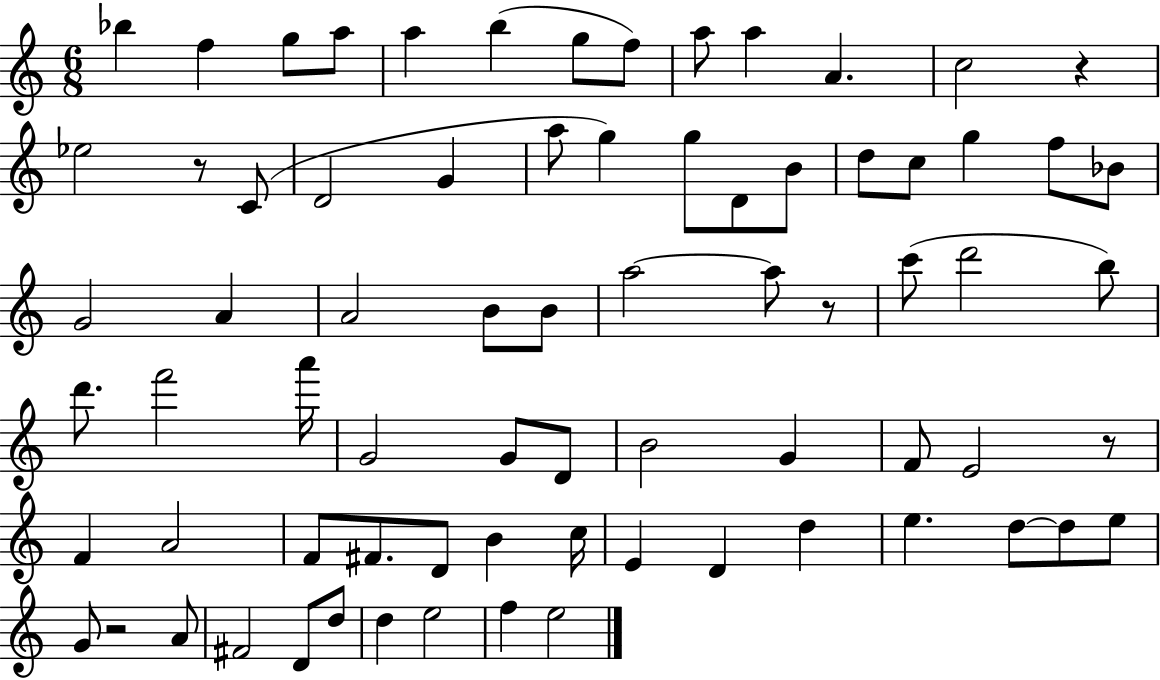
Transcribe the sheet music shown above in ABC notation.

X:1
T:
M:6/8
L:1/8
K:C
_b2 f2 g a | a2 (b2 g f) | a a2 A3 | c4 z2 |
_e4 z (C | D4 G2 | a g2) g D B | d c g2 f _B |
G4 A2 | A4 B B | a4- a z | (c' d'4 b) |
d'3/2 f'4 a'/2 | G4 G D | B4 G2 | F E4 z |
F2 A4 | F ^F3/2 D B2 c/2 | E2 D2 d2 | e3 d- d e |
G z4 A | ^F4 D d | d2 e4 | f2 e4 |]